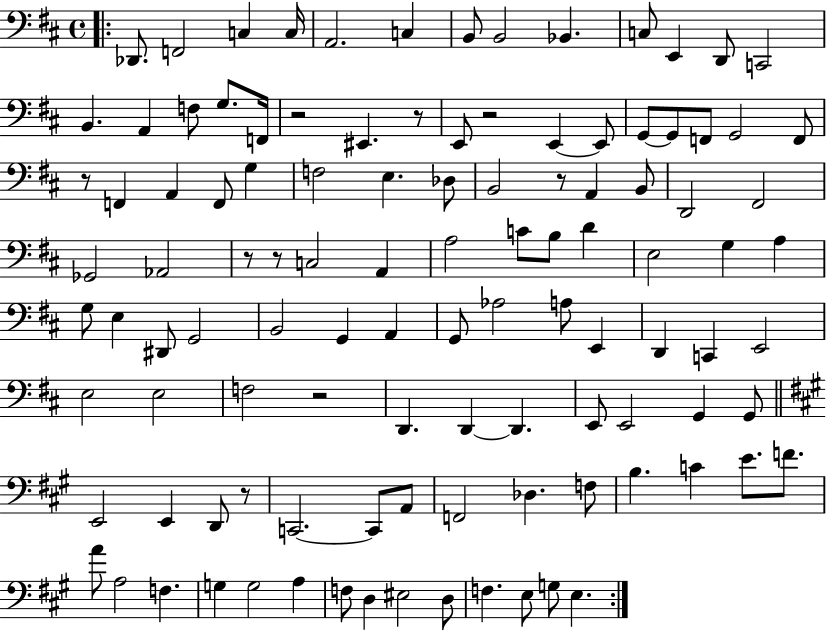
X:1
T:
M:C
L:1/8
K:D clef=bass
|: _D,,3/2 =F,,4 =C,2 =C,/2 | A,,6 =C,2 | B,, B,,4 _B,,3 | =C, E,,2 D,, =C,,4 |
B,,3 A,,2 =F, G,3/2 =F,,/2 | z4 ^E,,3 z | E,, z4 E,,2- E,, | G,,- G,, =F,, G,,4 =F,, |
z =F,,2 A,,2 =F,, G,2 | =F,4 E,3 _D, | B,,4 z A,,2 B,, | D,,4 F,,4 |
_G,,4 _A,,4 | z z =C,4 A,,2 | A,4 =C B, D2 | E,4 G,2 A,2 |
G, E,2 ^D,, G,,4 | B,,4 G,,2 A,,2 | G,, _A,4 =A, E,,2 | D,,2 =C,,2 E,,4 |
E,4 E,4 | =F,4 z4 | D,,3 D,,2- D,,3 | E,, E,,4 G,,2 G,, ||
K:A clef=bass
E,,4 E,,2 D,, z | =C,,6- =C,, A,, | =F,,4 _D,3 =F, | B,3 =C2 E3/2 =F3/2 |
A A,4 =F,3 | =G,2 =G,4 A,2 | =F, D,2 ^E,4 D, | =F,3 E, =G, E,3 :|